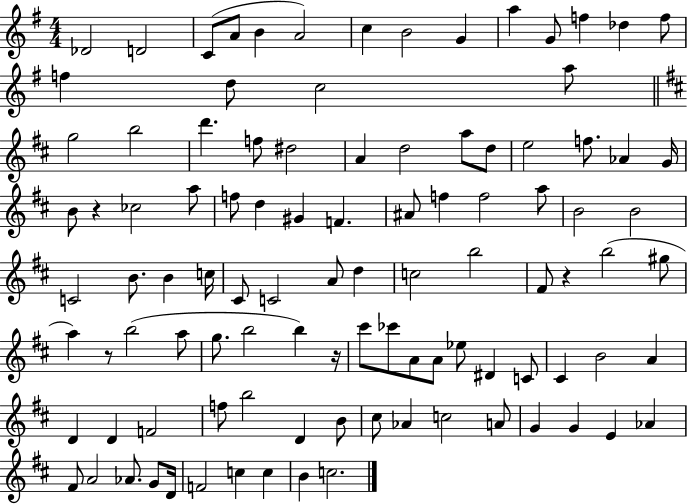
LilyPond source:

{
  \clef treble
  \numericTimeSignature
  \time 4/4
  \key g \major
  des'2 d'2 | c'8( a'8 b'4 a'2) | c''4 b'2 g'4 | a''4 g'8 f''4 des''4 f''8 | \break f''4 d''8 c''2 a''8 | \bar "||" \break \key d \major g''2 b''2 | d'''4. f''8 dis''2 | a'4 d''2 a''8 d''8 | e''2 f''8. aes'4 g'16 | \break b'8 r4 ces''2 a''8 | f''8 d''4 gis'4 f'4. | ais'8 f''4 f''2 a''8 | b'2 b'2 | \break c'2 b'8. b'4 c''16 | cis'8 c'2 a'8 d''4 | c''2 b''2 | fis'8 r4 b''2( gis''8 | \break a''4) r8 b''2( a''8 | g''8. b''2 b''4) r16 | cis'''8 ces'''8 a'8 a'8 ees''8 dis'4 c'8 | cis'4 b'2 a'4 | \break d'4 d'4 f'2 | f''8 b''2 d'4 b'8 | cis''8 aes'4 c''2 a'8 | g'4 g'4 e'4 aes'4 | \break fis'8 a'2 aes'8. g'8 d'16 | f'2 c''4 c''4 | b'4 c''2. | \bar "|."
}